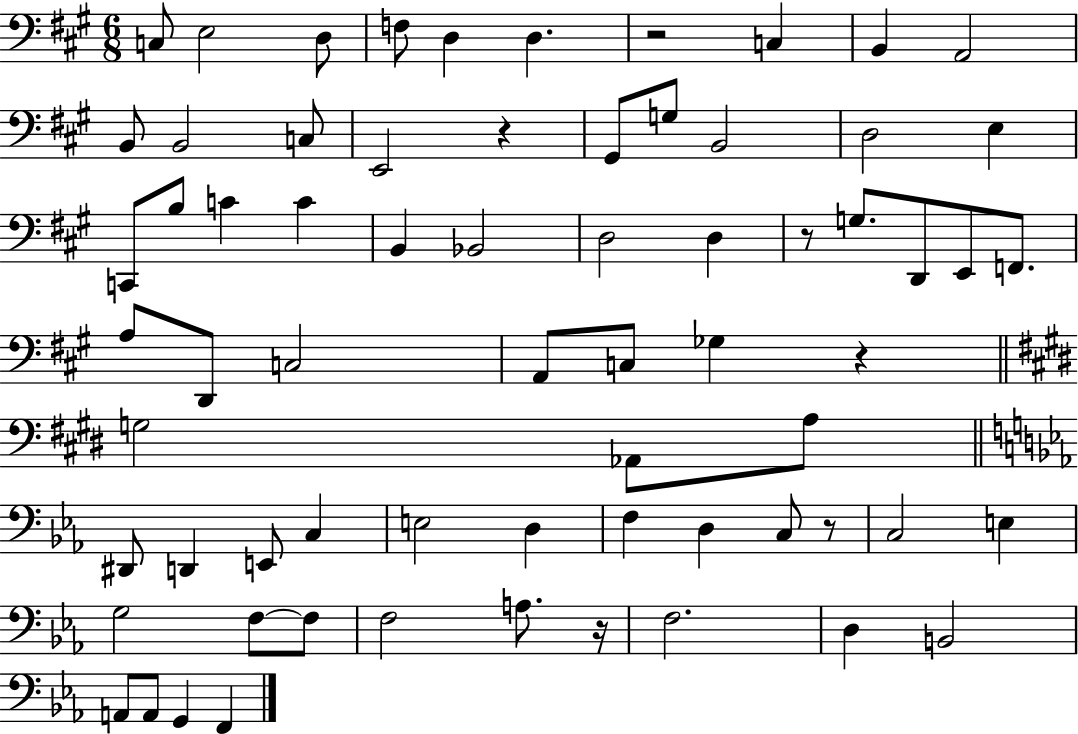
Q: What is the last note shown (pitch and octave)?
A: F2